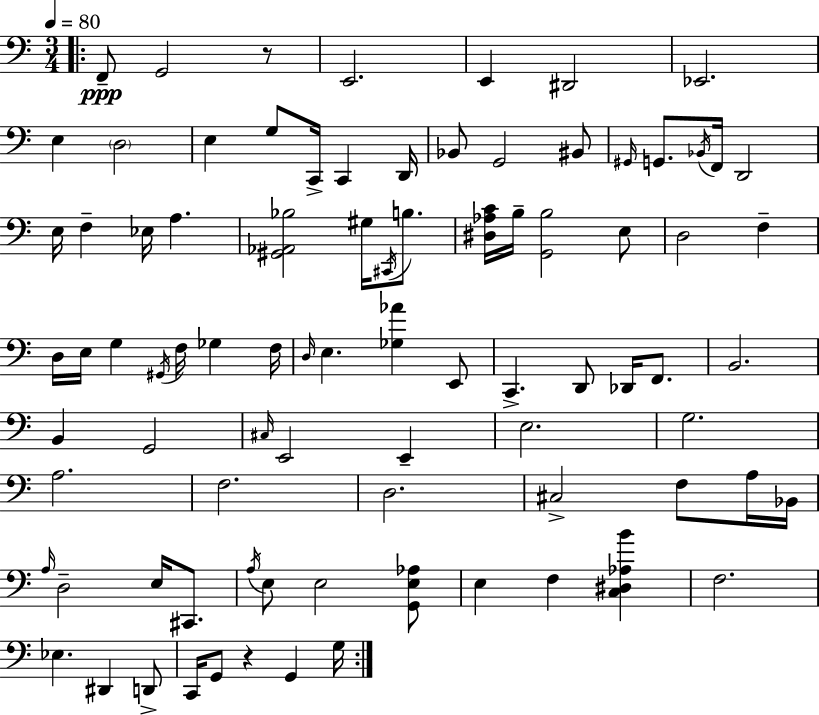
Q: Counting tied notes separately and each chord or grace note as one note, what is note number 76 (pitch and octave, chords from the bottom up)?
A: [C3,D#3,Ab3,B4]